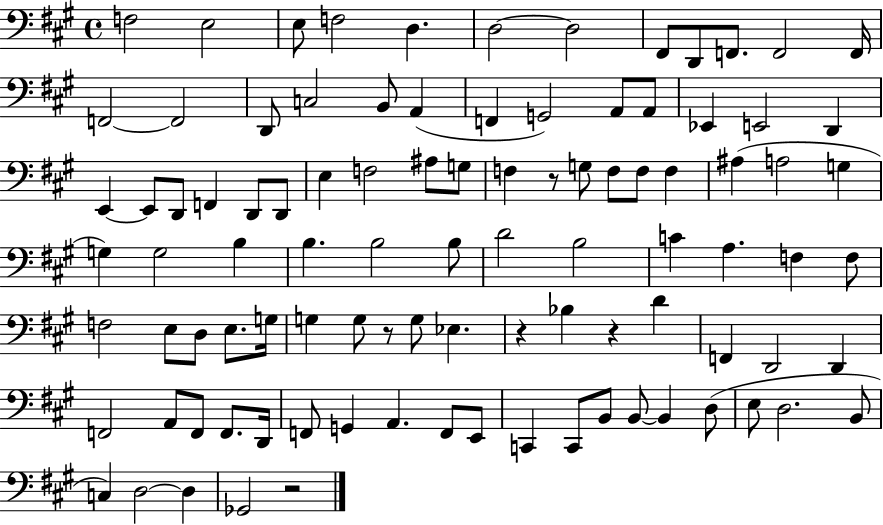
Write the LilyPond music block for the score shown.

{
  \clef bass
  \time 4/4
  \defaultTimeSignature
  \key a \major
  f2 e2 | e8 f2 d4. | d2~ d2 | fis,8 d,8 f,8. f,2 f,16 | \break f,2~ f,2 | d,8 c2 b,8 a,4( | f,4 g,2) a,8 a,8 | ees,4 e,2 d,4 | \break e,4~ e,8 d,8 f,4 d,8 d,8 | e4 f2 ais8 g8 | f4 r8 g8 f8 f8 f4 | ais4( a2 g4 | \break g4) g2 b4 | b4. b2 b8 | d'2 b2 | c'4 a4. f4 f8 | \break f2 e8 d8 e8. g16 | g4 g8 r8 g8 ees4. | r4 bes4 r4 d'4 | f,4 d,2 d,4 | \break f,2 a,8 f,8 f,8. d,16 | f,8 g,4 a,4. f,8 e,8 | c,4 c,8 b,8 b,8~ b,4 d8( | e8 d2. b,8 | \break c4) d2~ d4 | ges,2 r2 | \bar "|."
}